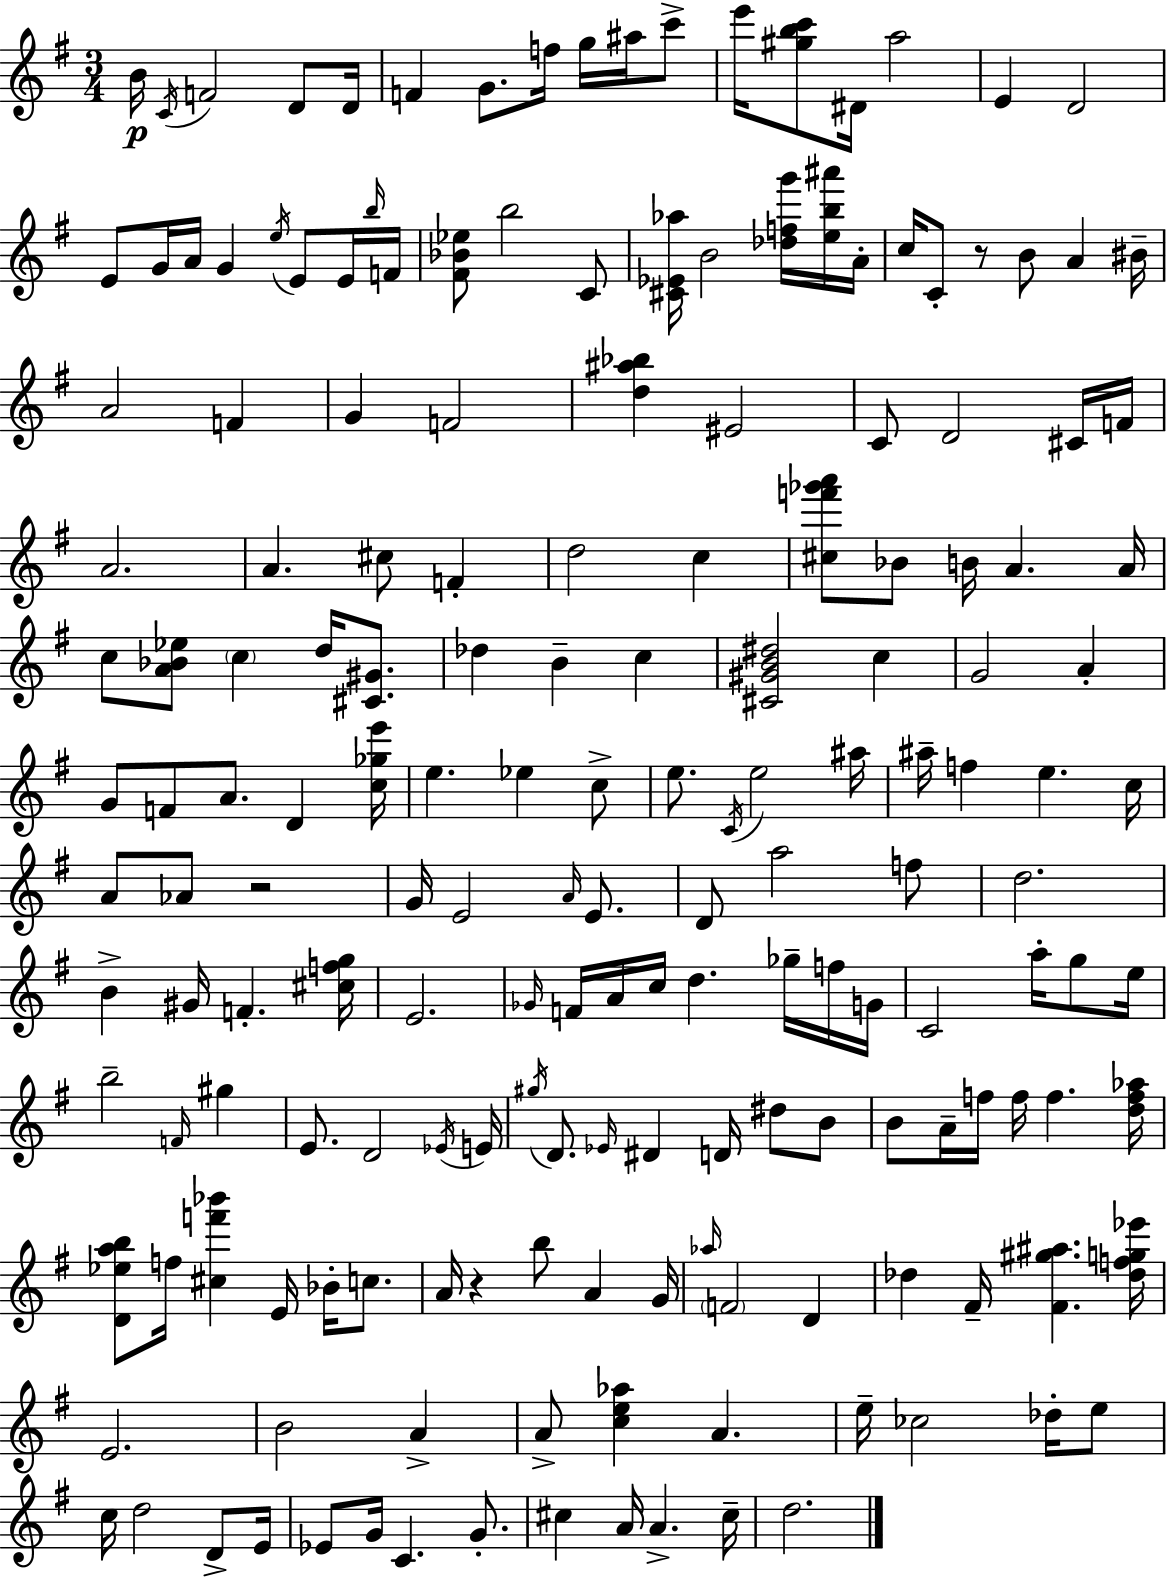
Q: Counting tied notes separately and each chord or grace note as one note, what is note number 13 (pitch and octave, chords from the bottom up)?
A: [G#5,B5,C6]